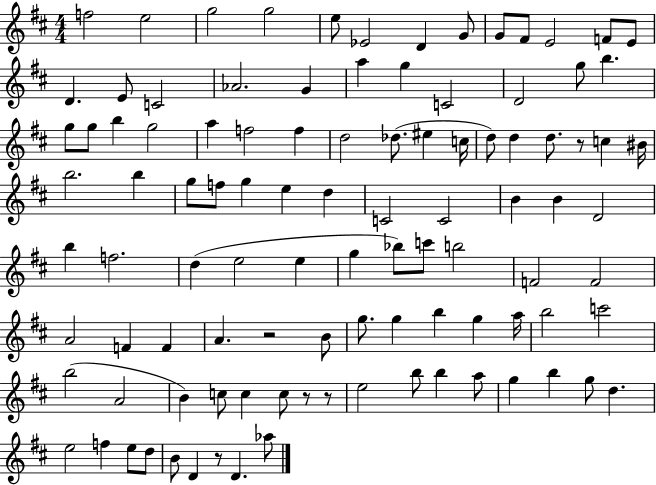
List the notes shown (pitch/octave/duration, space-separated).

F5/h E5/h G5/h G5/h E5/e Eb4/h D4/q G4/e G4/e F#4/e E4/h F4/e E4/e D4/q. E4/e C4/h Ab4/h. G4/q A5/q G5/q C4/h D4/h G5/e B5/q. G5/e G5/e B5/q G5/h A5/q F5/h F5/q D5/h Db5/e. E#5/q C5/s D5/e D5/q D5/e. R/e C5/q B#4/s B5/h. B5/q G5/e F5/e G5/q E5/q D5/q C4/h C4/h B4/q B4/q D4/h B5/q F5/h. D5/q E5/h E5/q G5/q Bb5/e C6/e B5/h F4/h F4/h A4/h F4/q F4/q A4/q. R/h B4/e G5/e. G5/q B5/q G5/q A5/s B5/h C6/h B5/h A4/h B4/q C5/e C5/q C5/e R/e R/e E5/h B5/e B5/q A5/e G5/q B5/q G5/e D5/q. E5/h F5/q E5/e D5/e B4/e D4/q R/e D4/q. Ab5/e